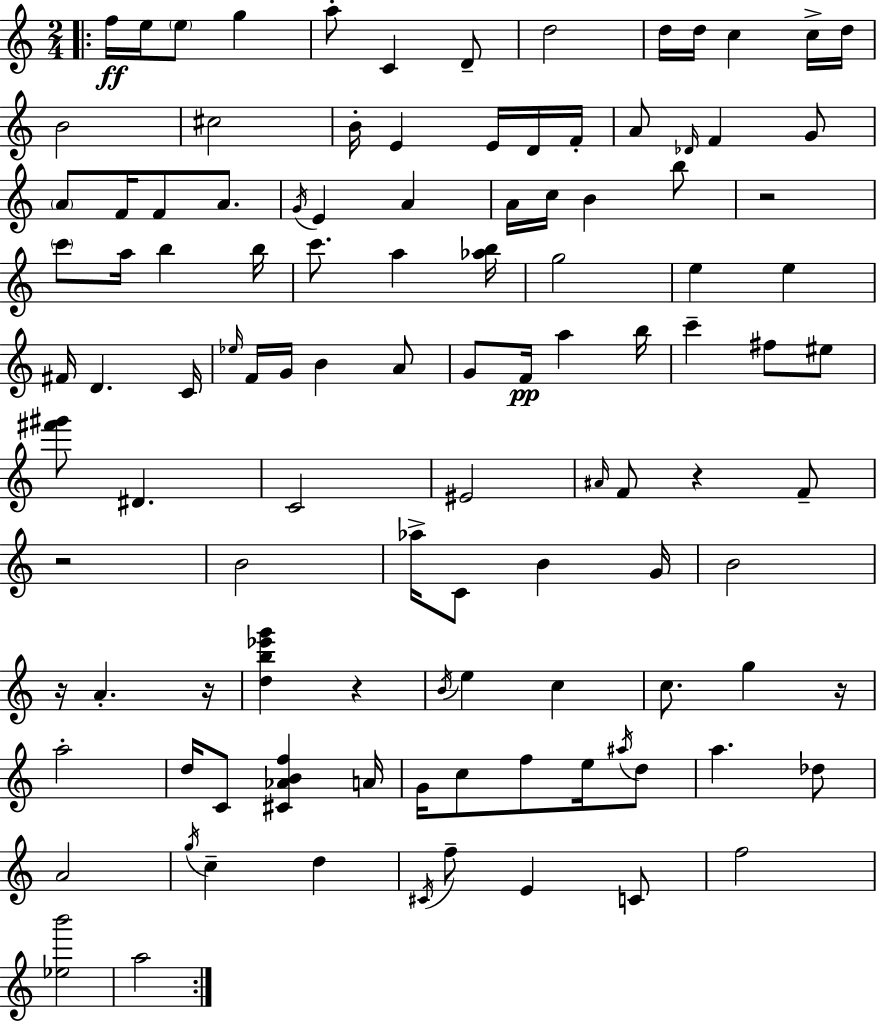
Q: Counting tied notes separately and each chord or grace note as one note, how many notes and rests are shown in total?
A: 111